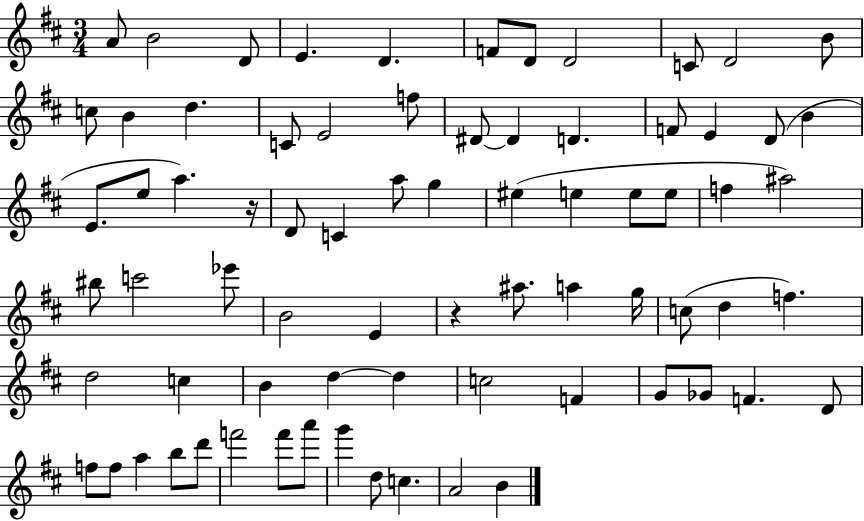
A4/e B4/h D4/e E4/q. D4/q. F4/e D4/e D4/h C4/e D4/h B4/e C5/e B4/q D5/q. C4/e E4/h F5/e D#4/e D#4/q D4/q. F4/e E4/q D4/e B4/q E4/e. E5/e A5/q. R/s D4/e C4/q A5/e G5/q E#5/q E5/q E5/e E5/e F5/q A#5/h B#5/e C6/h Eb6/e B4/h E4/q R/q A#5/e. A5/q G5/s C5/e D5/q F5/q. D5/h C5/q B4/q D5/q D5/q C5/h F4/q G4/e Gb4/e F4/q. D4/e F5/e F5/e A5/q B5/e D6/e F6/h F6/e A6/e G6/q D5/e C5/q. A4/h B4/q